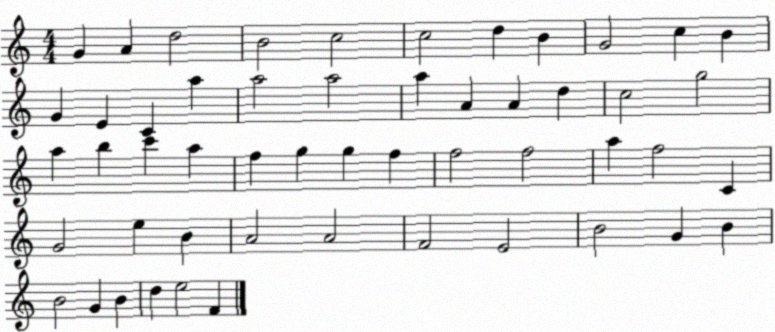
X:1
T:
M:4/4
L:1/8
K:C
G2 A2 d4 | B4 c4 | c4 d2 B2 | G4 c2 B2 |
G2 E2 C2 a2 | a4 a4 | a2 A2 A2 d2 | c4 g4 |
a2 b2 c'2 a2 | f2 g2 g2 f2 | f4 f4 | a2 f4 C2 |
G4 e2 B2 | A4 A4 | F4 E4 | B4 G2 B2 |
B4 G2 B2 | d2 e4 F2 |]